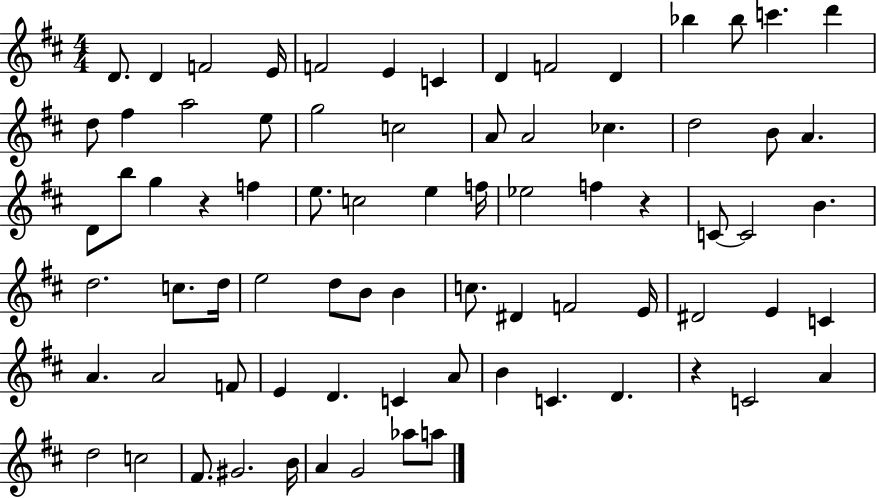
X:1
T:
M:4/4
L:1/8
K:D
D3/2 D2 =F4 E/2 | =F4 E2 =C2 | D2 =F4 D2 | _b2 _b =c'3 d'2 |
d f2 a4 e | g4 =c4 | A A4 _c3 | d4 B A3 |
D b g2 z2 =f2 | e3/2 =c4 e2 =f/2 | _e4 =f2 z2 | =C- =C4 B3 |
d6 =c3/2 d/2 | e4 d B B2 | =c3/2 ^D2 =F4 E/2 | ^D4 E2 =C2 |
A3 A4 =F | E2 D3 =C2 A | B2 =C3 D3 | z2 =C4 A2 |
d4 =c4 | F3/2 ^G6 B/2 | A2 G4 _a =a |]